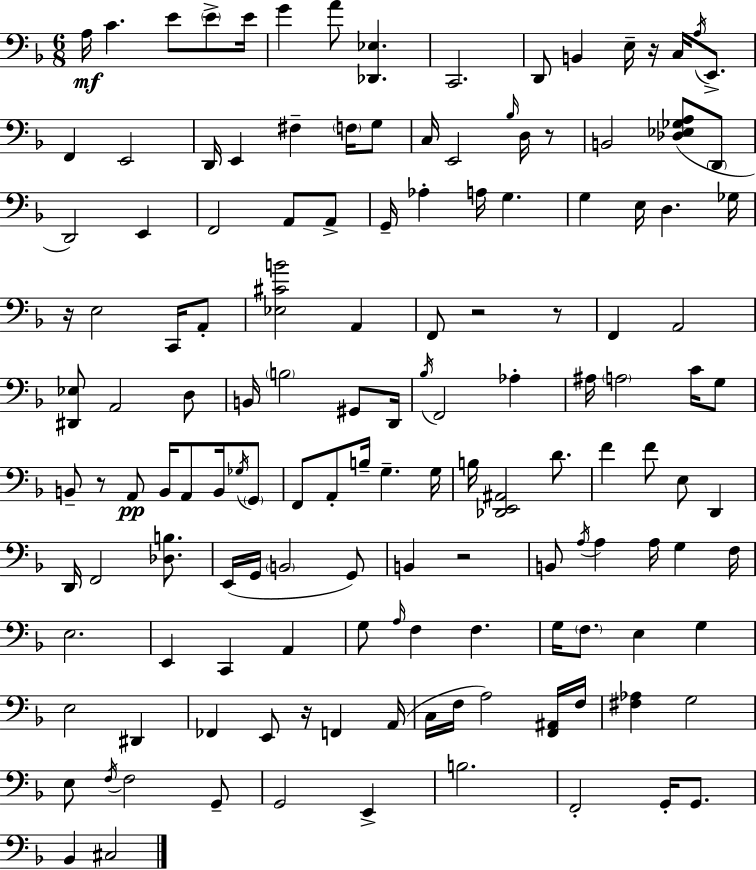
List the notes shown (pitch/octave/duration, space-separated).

A3/s C4/q. E4/e E4/e E4/s G4/q A4/e [Db2,Eb3]/q. C2/h. D2/e B2/q E3/s R/s C3/s {A3/s} E2/e. F2/q E2/h D2/s E2/q F#3/q F3/s G3/e C3/s E2/h {Bb3/s} D3/s R/e B2/h [Db3,Eb3,Gb3,A3]/e D2/e D2/h E2/q F2/h A2/e A2/e G2/s Ab3/q A3/s G3/q. G3/q E3/s D3/q. Gb3/s R/s E3/h C2/s A2/e [Eb3,C#4,B4]/h A2/q F2/e R/h R/e F2/q A2/h [D#2,Eb3]/e A2/h D3/e B2/s B3/h G#2/e D2/s {Bb3/s} F2/h Ab3/q A#3/s A3/h C4/s G3/e B2/e R/e A2/e B2/s A2/e B2/s {Gb3/s} G2/e F2/e A2/e B3/s G3/q. G3/s B3/s [Db2,E2,A#2]/h D4/e. F4/q F4/e E3/e D2/q D2/s F2/h [Db3,B3]/e. E2/s G2/s B2/h G2/e B2/q R/h B2/e {A3/s} A3/q A3/s G3/q F3/s E3/h. E2/q C2/q A2/q G3/e {A3/s} F3/q F3/q. G3/s F3/e. E3/q G3/q E3/h D#2/q Fb2/q E2/e R/s F2/q A2/s C3/s F3/s A3/h [F2,A#2]/s F3/s [F#3,Ab3]/q G3/h E3/e {F3/s} F3/h G2/e G2/h E2/q B3/h. F2/h G2/s G2/e. Bb2/q C#3/h